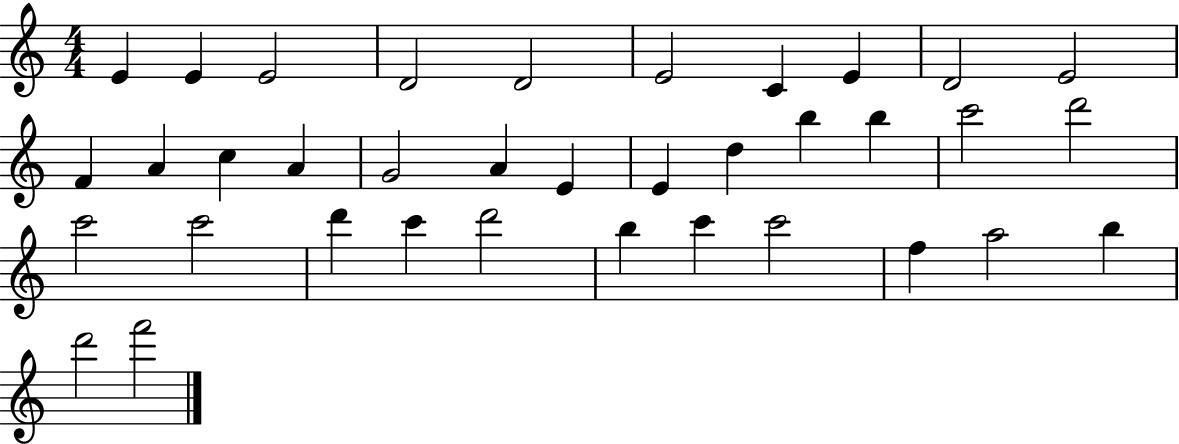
{
  \clef treble
  \numericTimeSignature
  \time 4/4
  \key c \major
  e'4 e'4 e'2 | d'2 d'2 | e'2 c'4 e'4 | d'2 e'2 | \break f'4 a'4 c''4 a'4 | g'2 a'4 e'4 | e'4 d''4 b''4 b''4 | c'''2 d'''2 | \break c'''2 c'''2 | d'''4 c'''4 d'''2 | b''4 c'''4 c'''2 | f''4 a''2 b''4 | \break d'''2 f'''2 | \bar "|."
}